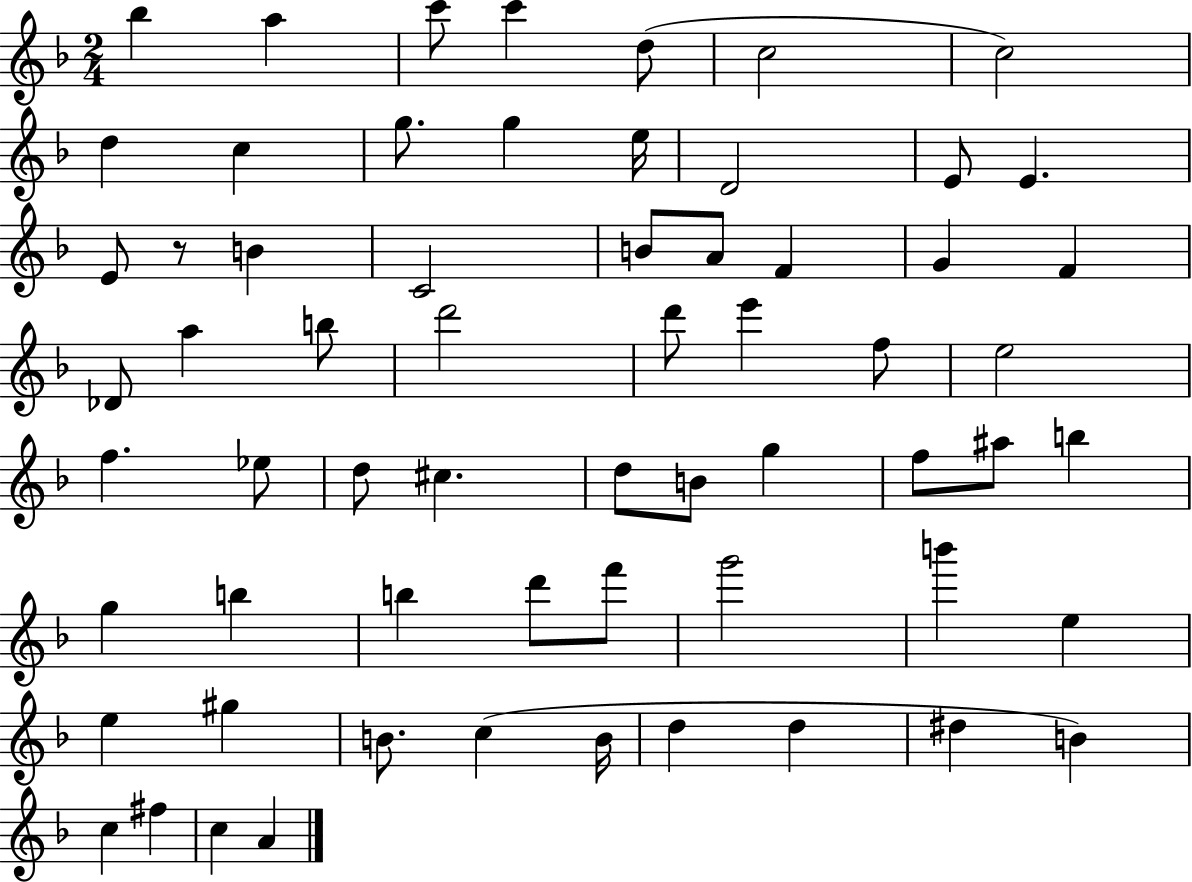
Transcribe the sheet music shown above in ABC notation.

X:1
T:
M:2/4
L:1/8
K:F
b2 a2 | c' c'2 (d | c4 | c4) |
d2 c2 | g3/2 g2 e/2 | D4 | E E3 |
E z =B2 | C4 | =B A F2 | G2 F2 |
_D a2 =b | d'4 | d' e'2 f | e4 |
f3 _e | d ^c3 | d =B g2 | f ^a =b2 |
g2 =b2 | =b2 d' f' | g'4 | =b'2 e2 |
e2 ^g2 | =B3/2 (c2 =B/2 | d2 d2 | ^d2 =B2) |
c2 ^f2 | c2 A2 |]